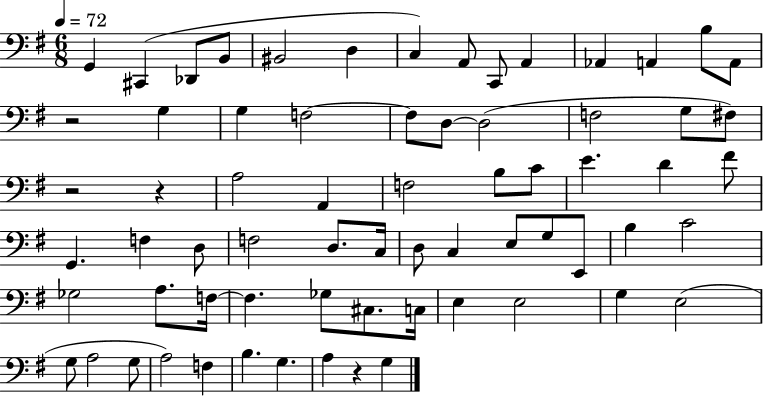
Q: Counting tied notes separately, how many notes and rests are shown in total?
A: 68